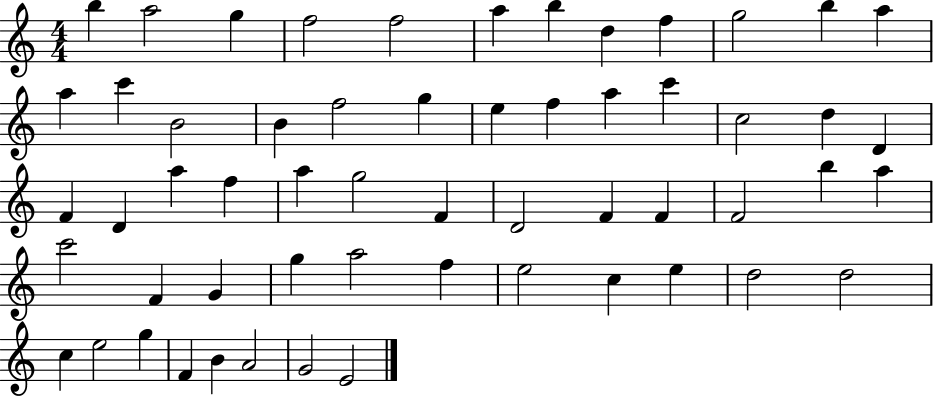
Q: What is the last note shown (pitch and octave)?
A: E4